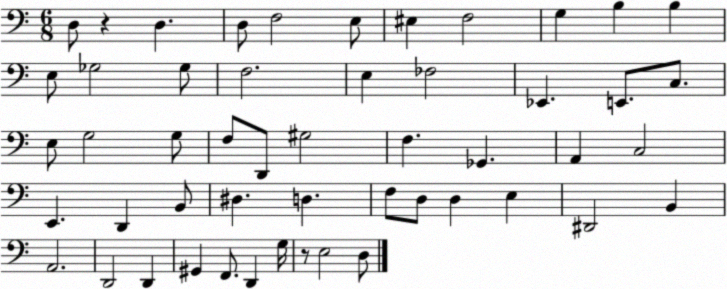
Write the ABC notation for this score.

X:1
T:
M:6/8
L:1/8
K:C clef=bass
D, z2 D,3 | D, F,4 E, | ^E,2 F,4 | G,2 B,2 B,2 |
E, _G,4 _G, | F,6 | E,2 _F,4 | _E,,3 =E,,3/2 C,3/2 |
E, G,4 G, | F, D,, ^G,4 | F,3 _G,,3 | A,,2 C,4 |
E,,3 D,,2 B,, | ^D,3 =D,3 | F, D, D,2 E,2 | ^D,,4 B,,2 |
A,,6 | D,,4 D,,2 | ^G,,2 F,,3/2 D,,2 =G,/2 | z E,4 D, |]